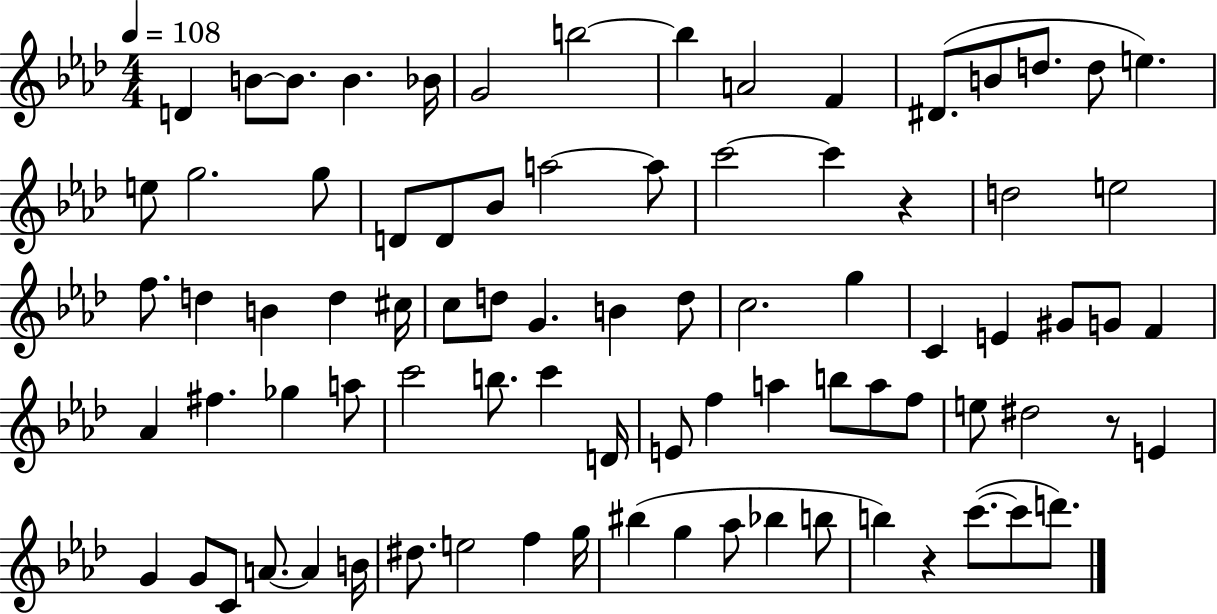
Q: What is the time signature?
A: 4/4